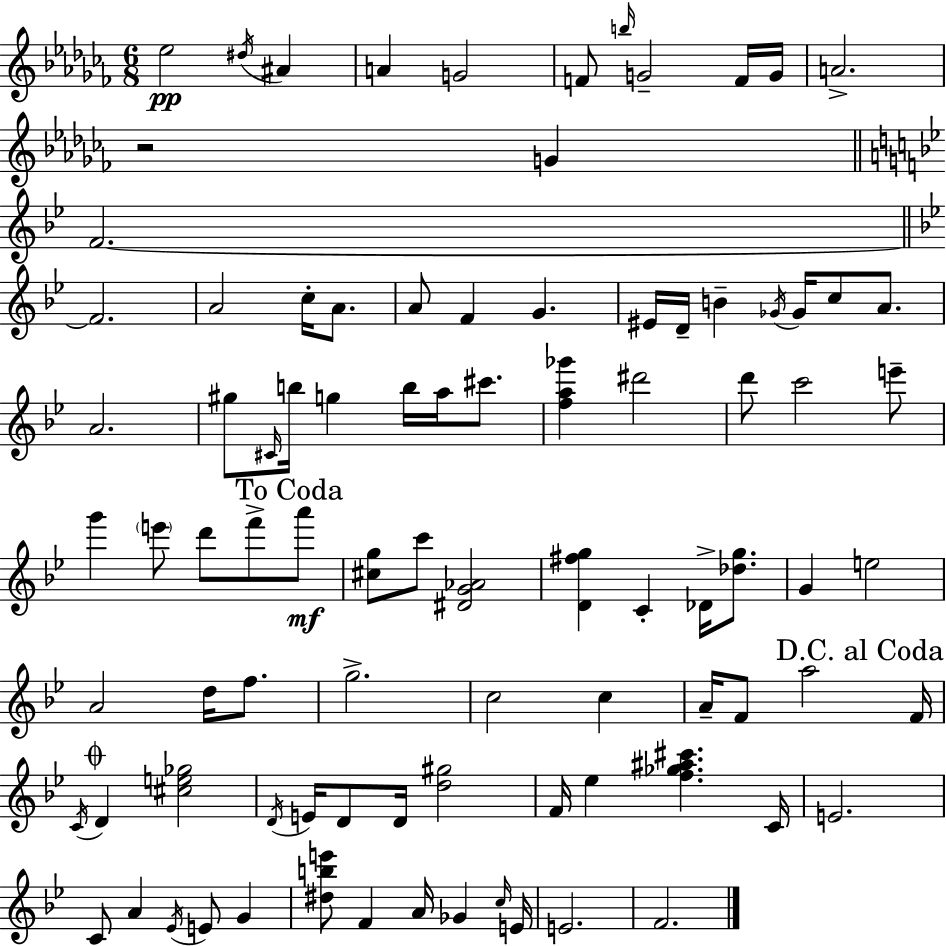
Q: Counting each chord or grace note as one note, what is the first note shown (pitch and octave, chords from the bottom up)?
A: Eb5